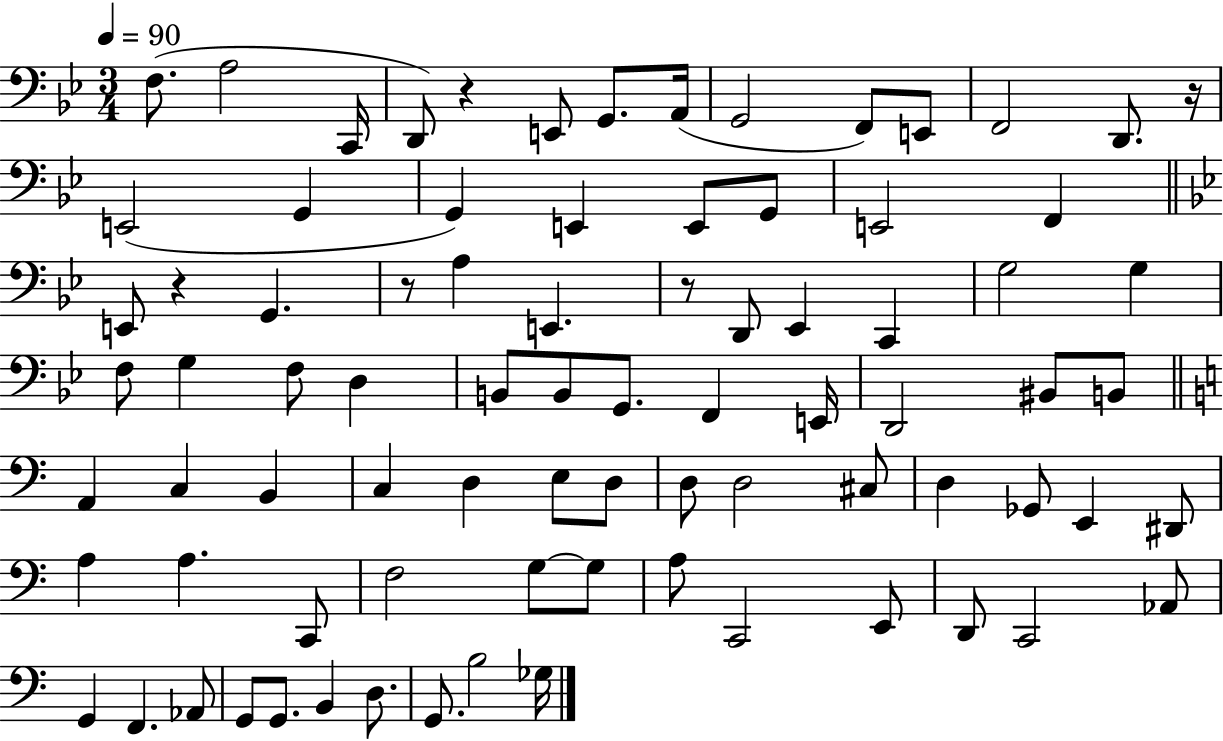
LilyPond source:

{
  \clef bass
  \numericTimeSignature
  \time 3/4
  \key bes \major
  \tempo 4 = 90
  f8.( a2 c,16 | d,8) r4 e,8 g,8. a,16( | g,2 f,8) e,8 | f,2 d,8. r16 | \break e,2( g,4 | g,4) e,4 e,8 g,8 | e,2 f,4 | \bar "||" \break \key g \minor e,8 r4 g,4. | r8 a4 e,4. | r8 d,8 ees,4 c,4 | g2 g4 | \break f8 g4 f8 d4 | b,8 b,8 g,8. f,4 e,16 | d,2 bis,8 b,8 | \bar "||" \break \key c \major a,4 c4 b,4 | c4 d4 e8 d8 | d8 d2 cis8 | d4 ges,8 e,4 dis,8 | \break a4 a4. c,8 | f2 g8~ g8 | a8 c,2 e,8 | d,8 c,2 aes,8 | \break g,4 f,4. aes,8 | g,8 g,8. b,4 d8. | g,8. b2 ges16 | \bar "|."
}